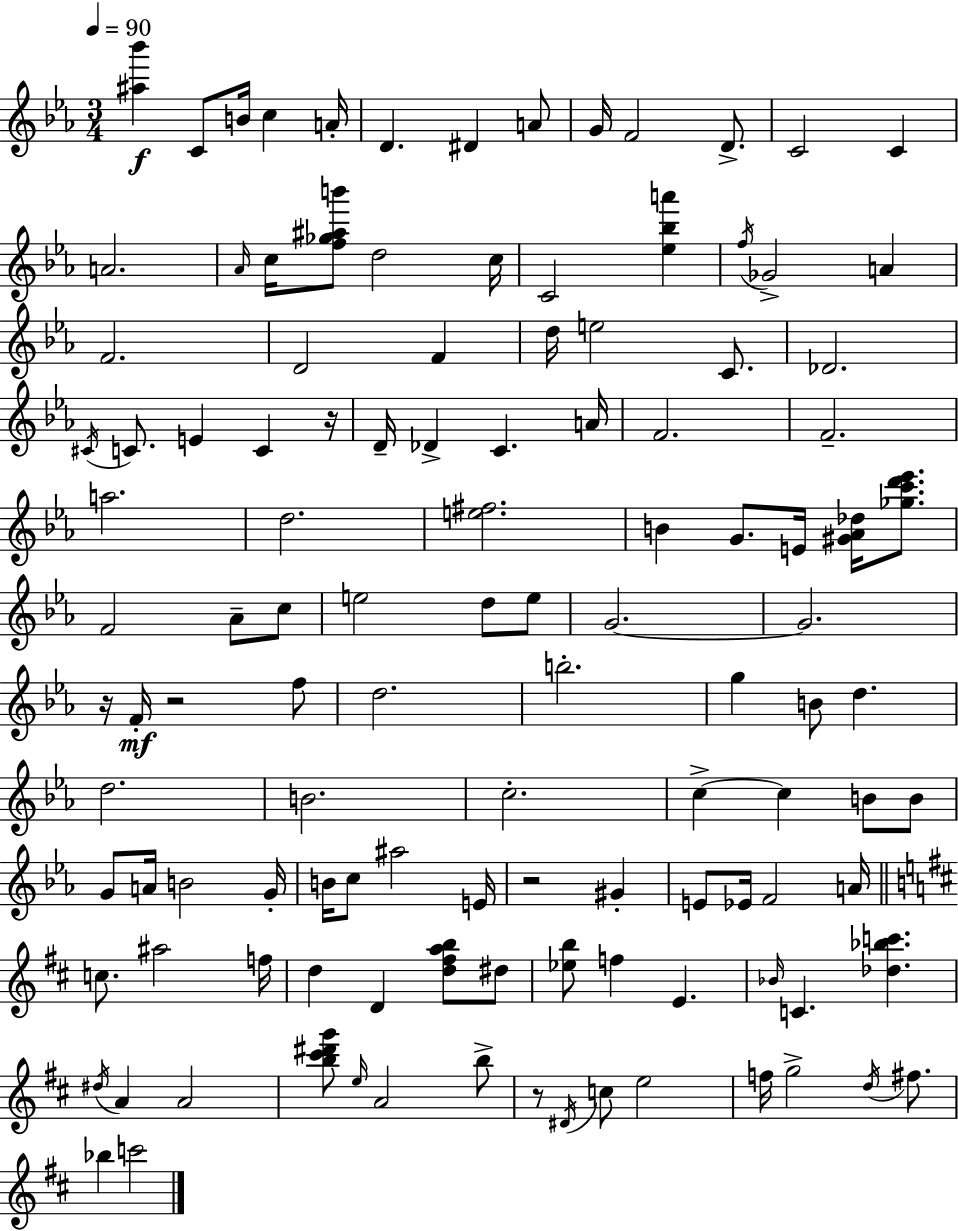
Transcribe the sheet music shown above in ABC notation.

X:1
T:
M:3/4
L:1/8
Q:1/4=90
K:Eb
!f![^ab']2 C =B/2 c2 .=A/2 | D3 ^D2 =A | G/2 F4 !accent!D3/2 | C4 C2 |
=A6 | {A/2} c/2 [f_g^a=b'] d4 c/2 | C4 [eb=a']2 | {/f/2} !accent!_G4 =A2 |
F6 | D4 F2 | d/2 =e4 C3/2 | _D6 |
{/^C/2} =C3/2 =E2 =C2 z/2 | !tenuto!D/2 !accent!_D2 C3 =A/2 | F6 | !tenuto!F6 |
=a6 | d6 | [=e^f]6 | =B2 G3/2 =E/2 [^GA_d]/2 [_gc'=d'_e']3/2 |
F4 !tenuto!A c | =e4 d =e | G6- | G6 |
z/2 !mf!.F/2 z4 f | d6 | .=b6 | g2 =B d3 |
d6 | =B6 | .c6 | !accent!c2- c2 =B =B |
G =A/2 =B4 .G/2 | =B/2 c ^a4 =E/2 | z4 .^G2 | =E _E/2 F4 =A/2 ||
K:D
=c3/2 ^a4 =f/2 | d2 D2 [dfab] ^d | [_eb] =f2 =E3 | {_B/2} =C3 [_d_b=c']3 |
{/^d/2} A2 A4 | [bc'^d'g'] {e/2} A4 !accent!b | z {/^D/2} =c e4 | =f/2 !accent!g4 {/d/2} ^f3/2 |
_b2 =c'4 |]